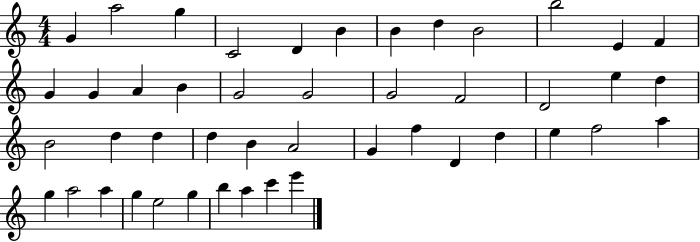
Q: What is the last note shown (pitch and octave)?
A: E6